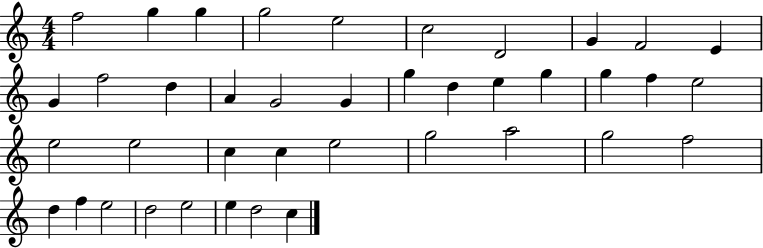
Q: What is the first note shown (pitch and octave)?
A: F5